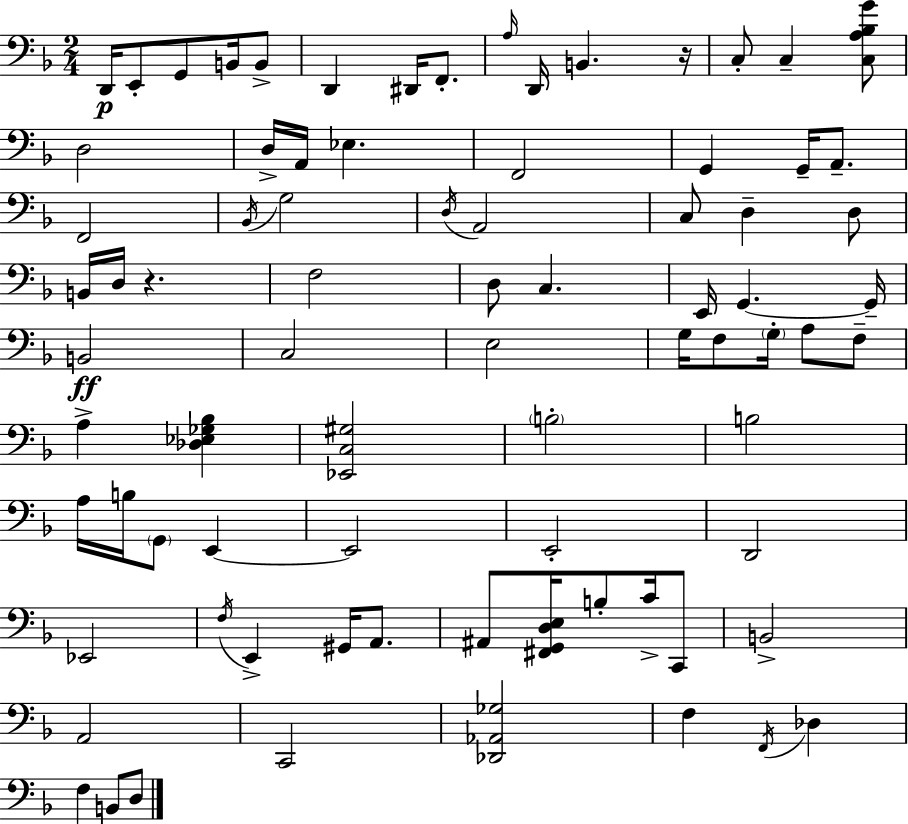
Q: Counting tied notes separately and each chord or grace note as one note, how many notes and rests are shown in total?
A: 80